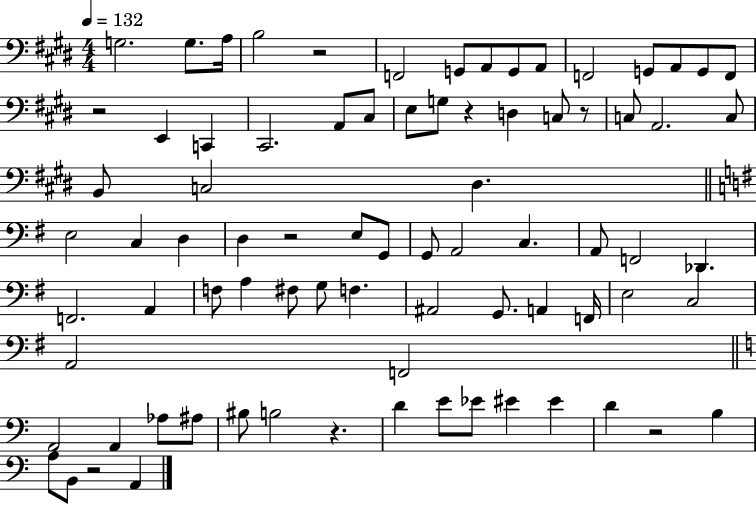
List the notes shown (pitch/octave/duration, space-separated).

G3/h. G3/e. A3/s B3/h R/h F2/h G2/e A2/e G2/e A2/e F2/h G2/e A2/e G2/e F2/e R/h E2/q C2/q C#2/h. A2/e C#3/e E3/e G3/e R/q D3/q C3/e R/e C3/e A2/h. C3/e B2/e C3/h D#3/q. E3/h C3/q D3/q D3/q R/h E3/e G2/e G2/e A2/h C3/q. A2/e F2/h Db2/q. F2/h. A2/q F3/e A3/q F#3/e G3/e F3/q. A#2/h G2/e. A2/q F2/s E3/h C3/h A2/h F2/h A2/h A2/q Ab3/e A#3/e B#3/e B3/h R/q. D4/q E4/e Eb4/e E#4/q E#4/q D4/q R/h B3/q A3/e B2/e R/h A2/q